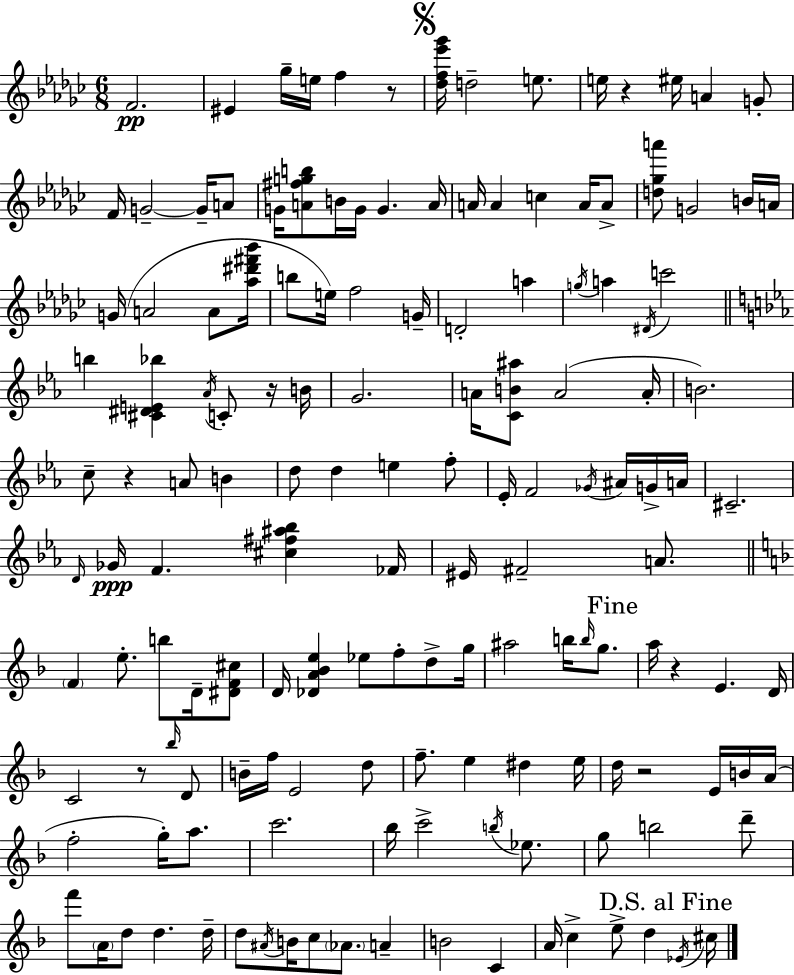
F4/h. E#4/q Gb5/s E5/s F5/q R/e [Db5,F5,Eb6,Gb6]/s D5/h E5/e. E5/s R/q E#5/s A4/q G4/e F4/s G4/h G4/s A4/e G4/s [A4,F#5,G5,B5]/e B4/s G4/s G4/q. A4/s A4/s A4/q C5/q A4/s A4/e [D5,Gb5,A6]/e G4/h B4/s A4/s G4/s A4/h A4/e [Ab5,D#6,F#6,Bb6]/s B5/e E5/s F5/h G4/s D4/h A5/q {G5/s} A5/q {D#4/s} C6/h B5/q [C#4,D#4,E4,Bb5]/q {Ab4/s} C4/e R/s B4/s G4/h. A4/s [C4,B4,A#5]/e A4/h A4/s B4/h. C5/e R/q A4/e B4/q D5/e D5/q E5/q F5/e Eb4/s F4/h {Gb4/s} A#4/s G4/s A4/s C#4/h. {D4/s} Gb4/s F4/q. [C#5,F#5,A#5,Bb5]/q Fb4/s E#4/s F#4/h A4/e. F4/q E5/e. B5/e D4/s [D#4,F4,C#5]/e D4/s [Db4,A4,Bb4,E5]/q Eb5/e F5/e D5/e G5/s A#5/h B5/s {B5/s} G5/e. A5/s R/q E4/q. D4/s C4/h R/e {Bb5/s} D4/e B4/s F5/s E4/h D5/e F5/e. E5/q D#5/q E5/s D5/s R/h E4/s B4/s A4/s F5/h G5/s A5/e. C6/h. Bb5/s C6/h {B5/s} Eb5/e. G5/e B5/h D6/e F6/e A4/s D5/e D5/q. D5/s D5/e {A#4/s} B4/s C5/e Ab4/e. A4/q B4/h C4/q A4/s C5/q E5/e D5/q {Eb4/s} C#5/s